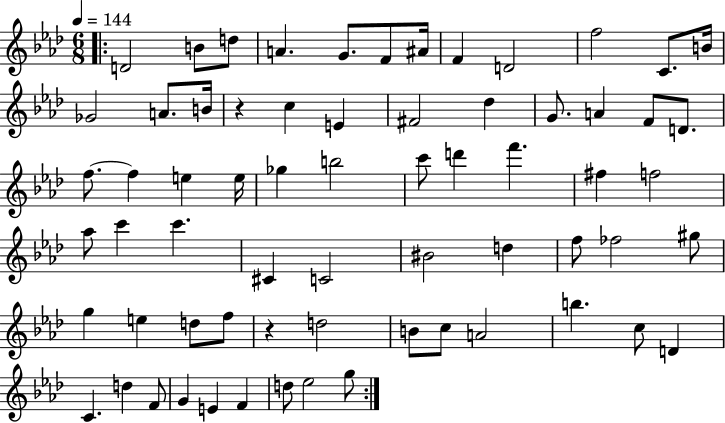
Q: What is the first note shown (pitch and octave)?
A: D4